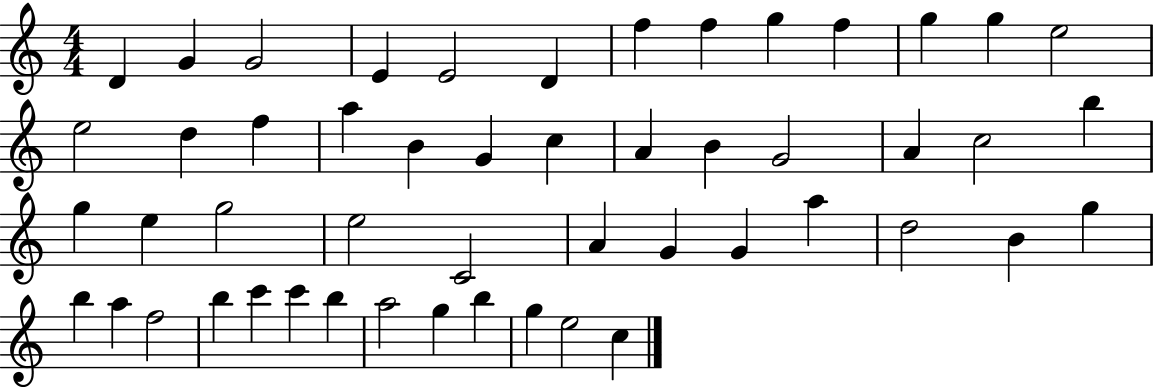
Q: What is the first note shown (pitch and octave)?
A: D4